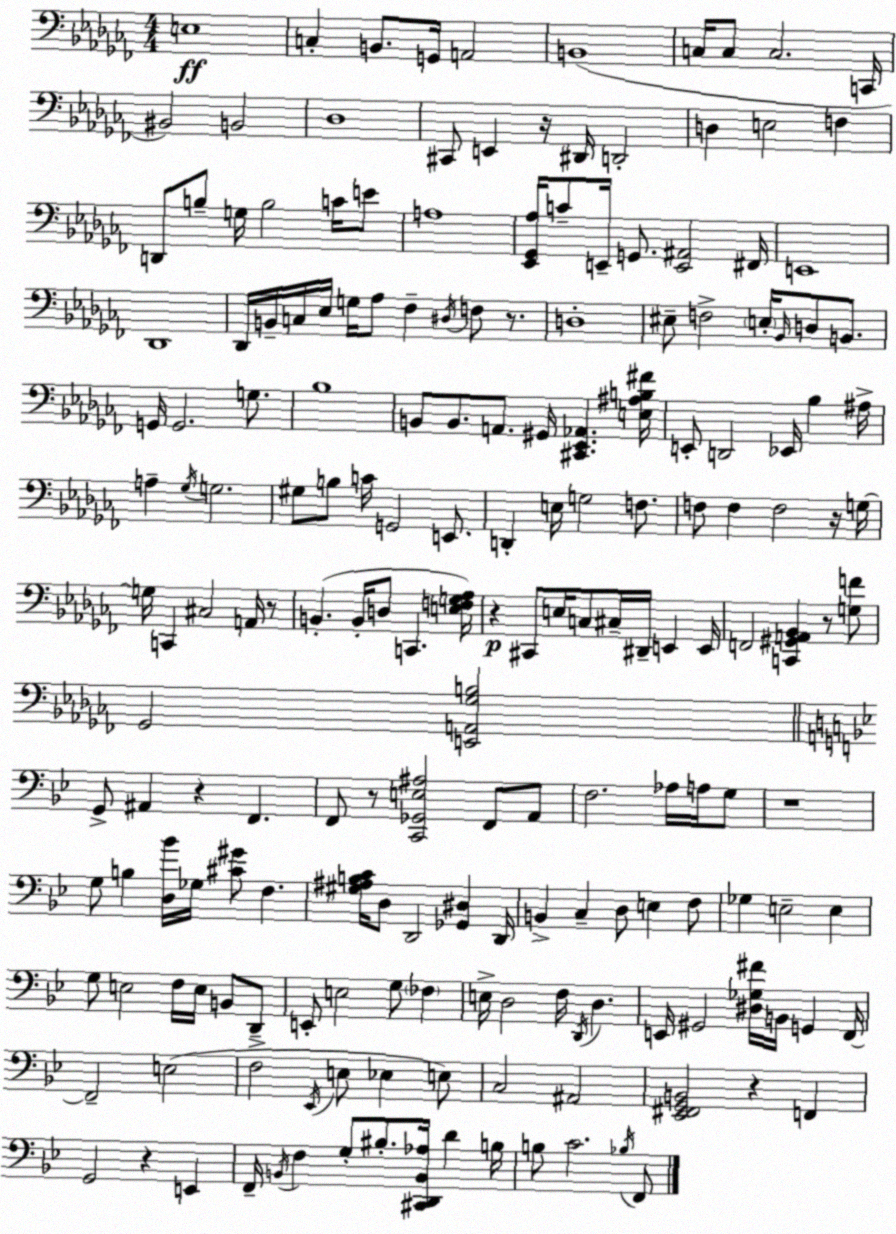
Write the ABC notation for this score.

X:1
T:
M:4/4
L:1/8
K:Abm clef=bass
!ff!=E,8 | .=C,2 =B,,3/2 =G,,/2 =A,,4 | (=B,,8 | =C,/2 =C, =C,6 =C,,/2 |
^B,,4) =B,,4 | D,8 | ^C,, =E,,2 z/2 ^D,,/2 .=D,,4 | =D,2 =E,4 =F,2 |
=D,, !tenuto!=B, =G,/2 =B,4 =C/2 =E | =A,8 | [E,,G,,A,]/2 !tenuto!=C !tenuto!=E,,/2 =G,,3/2 [=E,,^A,,]4 ^F,,/2 | =E,,8 |
D,,8 | D,,/2 !tenuto!=B,,/2 =C,/2 E,/2 =G,/2 A, !tenuto!F,2 {/^D,/2} =F, z3/2 | .=D,8 | !tenuto!^E, !accent!=F,4 .=E,/2 {B,,/2} =D, =B,,3/2 |
=G,,/2 =G,,6 =G,3/2 | B,8 | =B,, =B,,3/2 =A,,3/2 ^G,,/2 [^C,,E,,_A,,]3 [=E,^A,=B,^F]/2 | .=E,, =D,,4 _E,,/2 B,2 !accent!^A,/2 |
!tenuto!=A,2 {/G,/2} =G,6 | ^G, =B, =C/2 =G,,4 =E,,3/2 | .=D,,2 =E,/2 =G,4 =F,3/2 | =F, =F,2 =F,4 z/2 =G,/2- |
=G,/2 =C,,2 ^C,4 =A,,/2 z | (.=B,,3 .=B,,/2 =D, =C,,3 [=E,=F,=G,A,]/2) | !p!z2 ^C,, =E,/2 =C, !tenuto!^C,/2 !tenuto!^D,,/2 =E,,2 =E,,/2 | =F,,4 [=C,,^G,,=A,,B,,]2 z [=G,=F] |
G,,4 [=E,,=A,,G,=B,]4 ||
K:Bb clef=bass
!accent!G,, ^A,,2 z2 F,,3 | F,, z [C,,_G,,=E,^A,]4 F,, =A,, | F,6 _A,/2 =A,/2 G, | z8 |
G, =B,2 [D,_B]/2 _G,/2 [^C^G] F,3 | [^G,^A,=B,C]/2 D, D,,4 [_G,,^D,]2 =D,,/2 | !accent!=B,,2 !tenuto!C,2 D, =E,2 F, | _G,2 !tenuto!=E,4 =E,2 |
G, =E,4 F,/2 =E,/2 =B,, !tenuto!D,, | .=E,, =E,4 G, _F,2 | !accent!=E,/2 D,4 F,/2 {/D,,/2} D,3 | =E,,/2 ^G,,4 [^D,_G,^F]/2 =B,,/2 =G,,2 =F,,/2- |
!tenuto!F,,4 (=E,4 | !accent!F,4 {/E,,/2} =E, _E,2 =E,) | C,4 ^A,,4 | [E,,^F,,G,,=B,,]4 z2 =F,,2 |
G,,4 z2 =E,,2 | !tenuto!F,,/2 {/=B,,/2} F,2 .G, .^B,3/2 [^C,,D,,=B,,_A,]/2 D2 =B,/2 | =B, C6 {/_B,/2} F,, |]